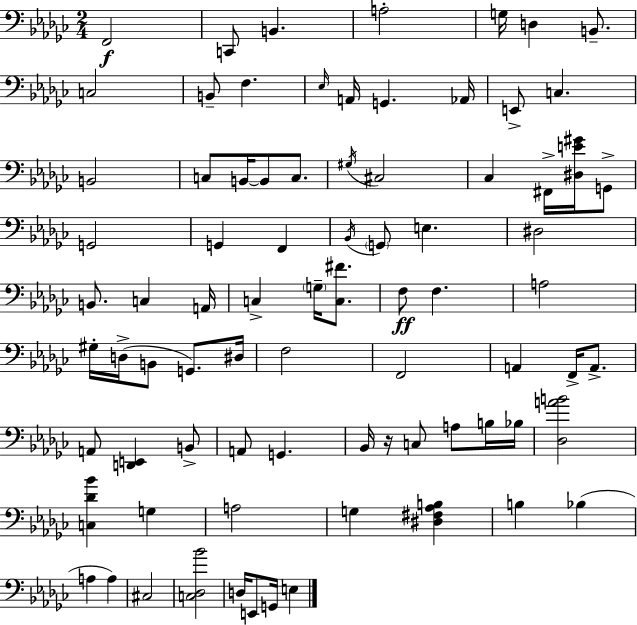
{
  \clef bass
  \numericTimeSignature
  \time 2/4
  \key ees \minor
  f,2\f | c,8 b,4. | a2-. | g16 d4 b,8.-- | \break c2 | b,8-- f4. | \grace { ees16 } a,16 g,4. aes,16 | e,8-> c4. | \break b,2 | c8 b,16~ b,8 c8. | \acciaccatura { gis16 } cis2 | ces4 fis,16-> <dis e' gis'>16 g,8-> | \break g,2 | g,4 f,4 | \acciaccatura { bes,16 } \parenthesize g,8 e4. | dis2 | \break b,8. c4 a,16 | c4-> \parenthesize g16-- <c fis'>8. | f8\ff f4. | a2 | \break gis16-. d16->( b,8 g,8.) dis16 | f2 | f,2 | a,4 f,16-> a,8.-> | \break a,8 <d, e,>4 b,8-> | a,8 g,4. | bes,16 r16 c8 a8 b16 bes16 | <des a' b'>2 | \break <c des' bes'>4 g4 | a2 | g4 <dis fis aes b>4 | b4 bes4( | \break a4 a4) | cis2 | <c des bes'>2 | d16 e,8 g,16 e4 | \break \bar "|."
}